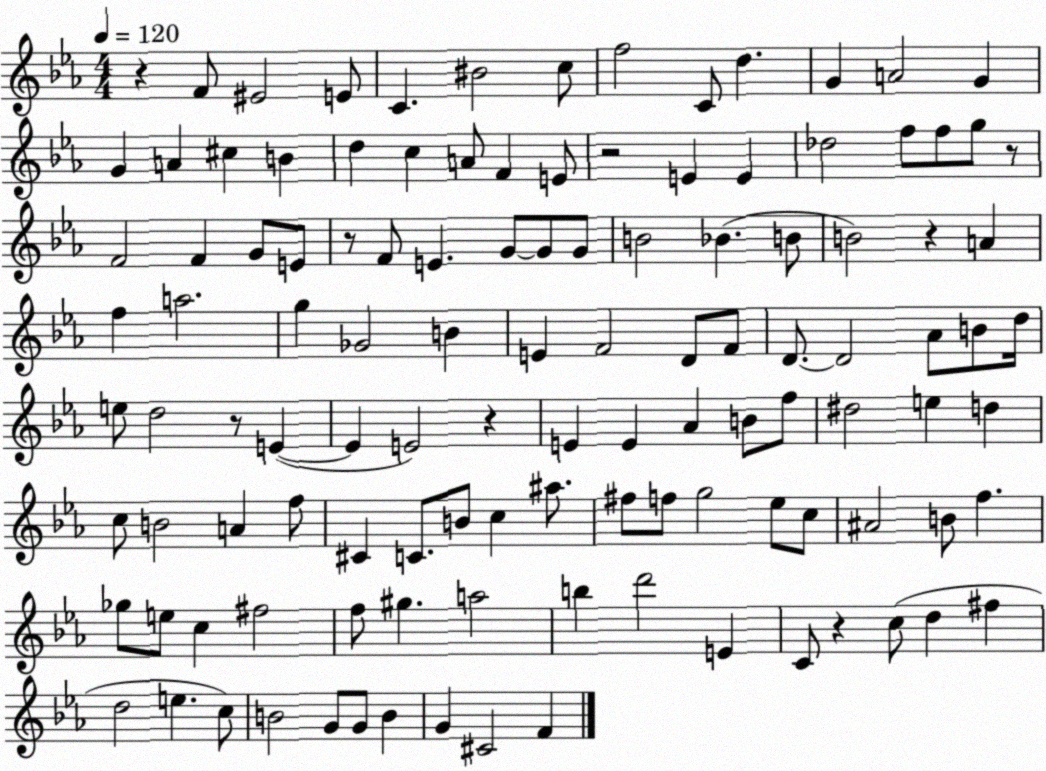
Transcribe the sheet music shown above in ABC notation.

X:1
T:
M:4/4
L:1/8
Q:1/4=120
K:Eb
z2 F ^E4 =E | C3 ^B4 c | f4 C d3 | G2 =A4 G2 |
G2 =A2 ^c2 =B2 | d2 c2 =A F2 =E | z4 =E2 =E2 | _d4 f f g z |
F4 F2 G =E | z F =E3 G- G G | =B4 (_B3 =B | =B4) z2 =A2 |
f2 =a6 | g2 _G4 =B2 | =E2 F4 D F | D3/2- D4 A =B d/2 |
=e d4 z (=E2- | =E2 =E4) z2 | =E2 =E2 A2 =B f | ^d4 =e2 =d2 |
c =B4 =A2 f | ^C2 =C3/2 =B =c2 ^a3/2 | ^f =f g4 e c | ^A4 =B f3 |
_g =e c2 ^f4 | f ^g3 =a4 | =b2 d'4 =E2 | C z2 (c d2 ^f2 |
d4 =e3 c) | =B4 G G =B2 | G2 ^C4 F2 |]